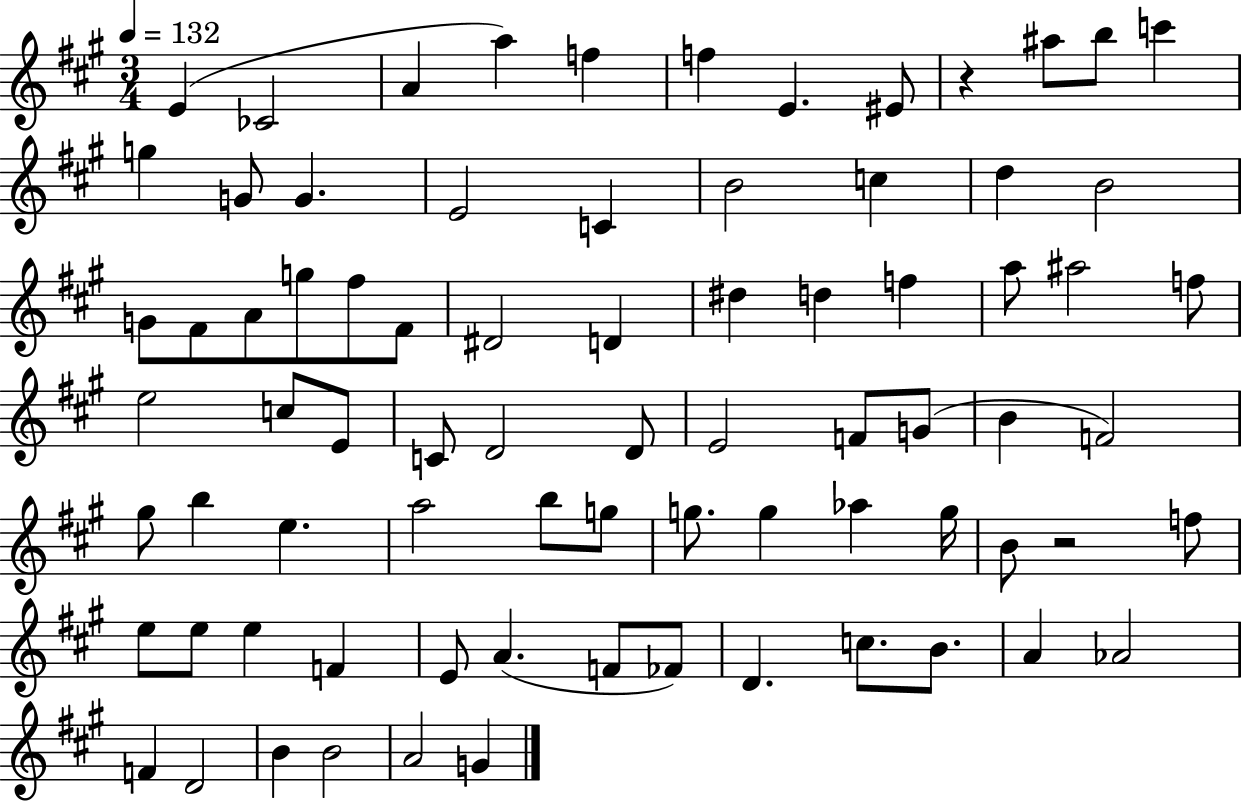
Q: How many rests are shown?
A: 2